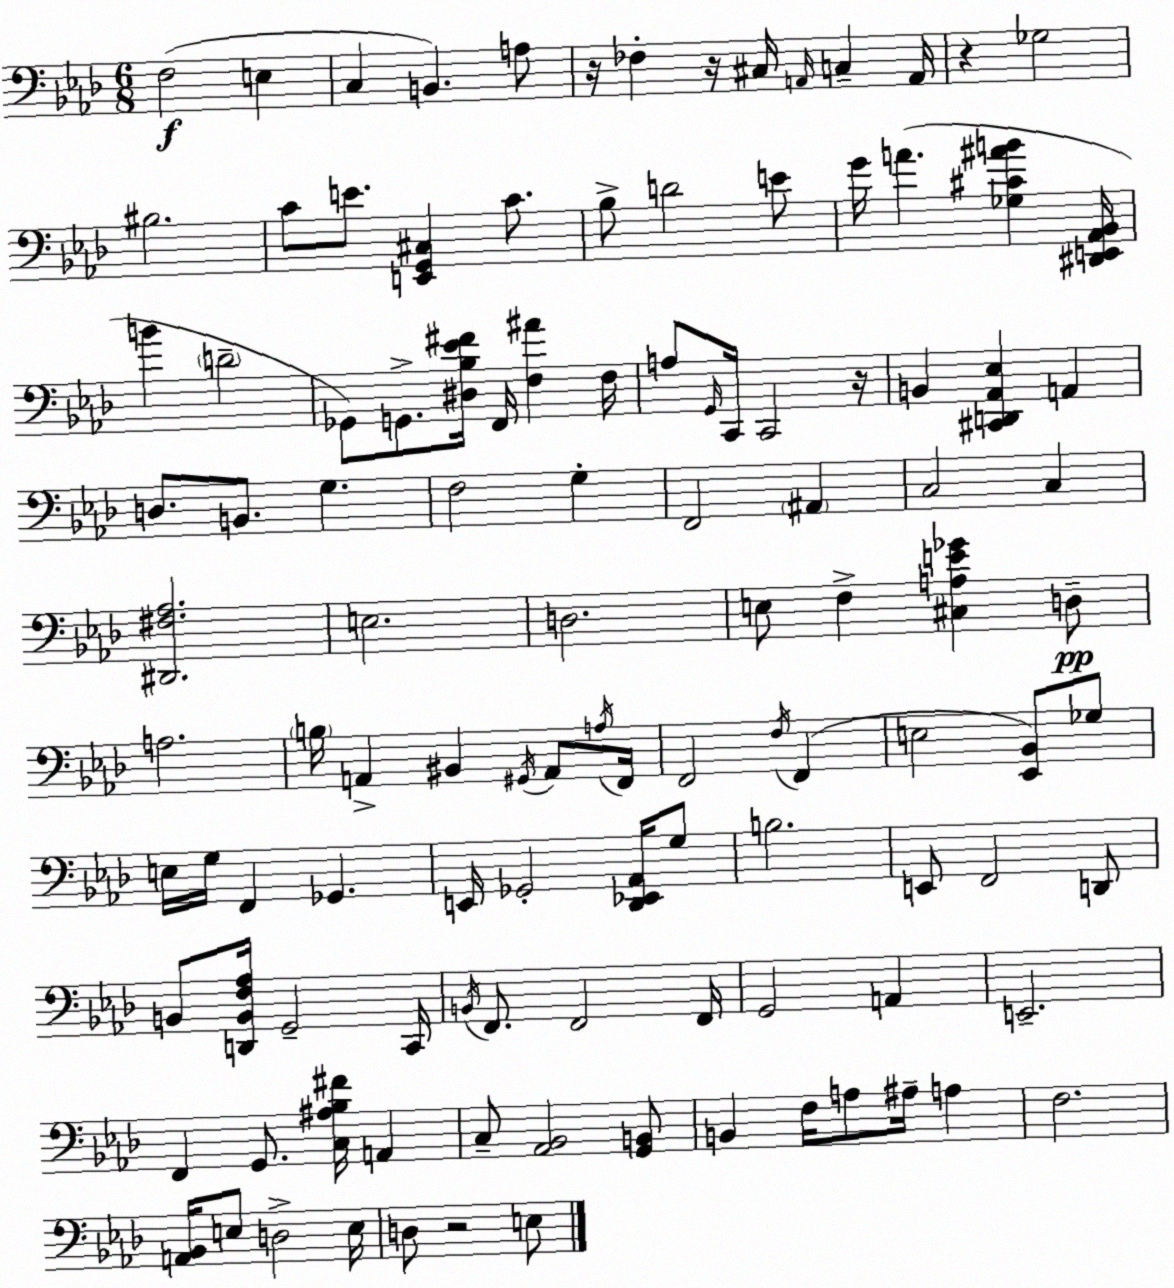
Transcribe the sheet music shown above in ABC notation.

X:1
T:
M:6/8
L:1/8
K:Ab clef=bass
(!f!F,4 =E,2 | C,2 =B,,3) =A, | z/2 ._F,2 z/2 ^C,/2 {=A,,/2} !tenuto!=C,2 =A,,/2 | z2 _G,4 |
^B,6 | C =E3/2 [=E,,G,,^C,]2 =C3/2 | !accent!B, =D4 =E | G/2 (=A3 [_G,^C^A=B]2 [^D,,=E,,_A,,_B,,]/2 |
=B2 !tenuto!=D4 | _G,,) !accent!=G,,3/2 [^D,B,E^F]/2 =F,,/2 [=F,^A]2 =F,/2 | =A, {G,,/2} C,,/2 C,,4 z/2 | =B,,2 [^C,,=D,,A,,E,]2 =A,,2 |
=D,3/2 =B,,3/2 G,3 | F,4 .G,2 | F,,4 ^A,,2 | C,4 C,2 |
[^D,,^F,A,]6 | =E,6 | =D,6 | =E, !accent!F,2 [^C,=A,=E_G]2 !pp!!tenuto!=D, |
=A,6 | =B,/2 !accent!=A,,2 ^B,,2 {/^G,,/2} =A,, {/=A,/2} F,,/2 | F,,4 {/F,/2} (F,,2 | =E,4 [_E,,B,,]) _G, |
=E,/2 G,/2 F,,2 _G,,3 | =E,,/2 ._G,,4 [D,,_E,,A,,]/2 =G, | =B,6 | =E,, F,,4 =D,, |
=B,, [=D,,=B,,F,A,]/2 !tenuto!G,,4 C,,/2 | {/=B,,/2} F,,3/2 F,,4 F,,/2 | G,,4 =A,,2 | !tenuto!=E,,6 |
F,,2 G,,3/2 [C,^A,B,^F]/2 =A,,2 | !tenuto!C, [A,,B,,]4 [G,,=B,,] | =B,,2 F,/2 =A, !tenuto!^A,/2 =A,2 | F,6 |
[=A,,B,,]/2 =E, !accent!=D,4 =E,/2 | =D, z4 =E, |]